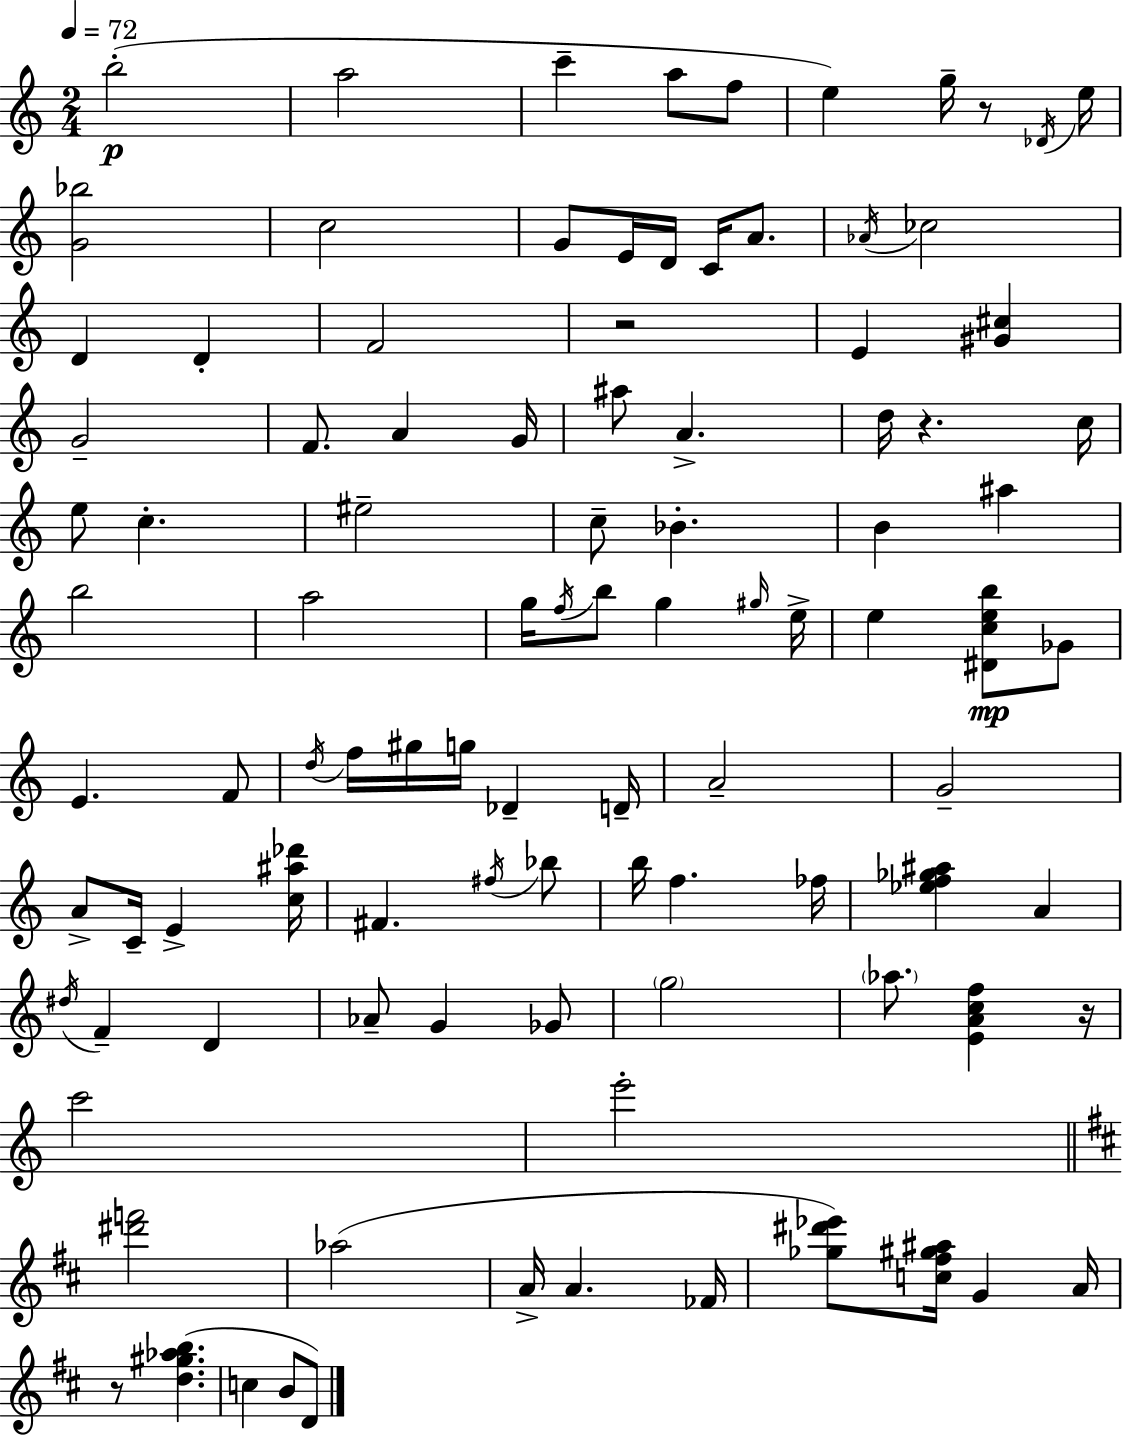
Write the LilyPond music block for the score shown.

{
  \clef treble
  \numericTimeSignature
  \time 2/4
  \key a \minor
  \tempo 4 = 72
  b''2-.(\p | a''2 | c'''4-- a''8 f''8 | e''4) g''16-- r8 \acciaccatura { des'16 } e''16 | \break <g' bes''>2 | c''2 | g'8 e'16 d'16 c'16 a'8. | \acciaccatura { aes'16 } ces''2 | \break d'4 d'4-. | f'2 | r2 | e'4 <gis' cis''>4 | \break g'2-- | f'8. a'4 g'16 | ais''8 a'4.-> | d''16 r4. c''16 | \break e''8 c''4.-. | eis''2-- | c''8-- bes'4.-. | b'4 ais''4 | \break b''2 | a''2 | g''16 \acciaccatura { f''16 } b''8 g''4 \grace { gis''16 } e''16-> | e''4 <dis' c'' e'' b''>8\mp ges'8 | \break e'4. f'8 | \acciaccatura { d''16 } f''16 gis''16 g''16 des'4-- d'16-- | a'2-- | g'2-- | \break a'8-> c'16-- e'4-> <c'' ais'' des'''>16 | fis'4. \acciaccatura { fis''16 } bes''8 | b''16 f''4. fes''16 | <ees'' f'' ges'' ais''>4 a'4 | \break \acciaccatura { dis''16 } f'4-- d'4 | aes'8-- g'4 ges'8 | \parenthesize g''2 | \parenthesize aes''8. <e' a' c'' f''>4 r16 | \break c'''2 | e'''2-. | \bar "||" \break \key b \minor <dis''' f'''>2 | aes''2( | a'16-> a'4. fes'16 | <ges'' dis''' ees'''>8) <c'' fis'' gis'' ais''>16 g'4 a'16 | \break r8 <d'' gis'' aes'' b''>4.( | c''4 b'8 d'8) | \bar "|."
}